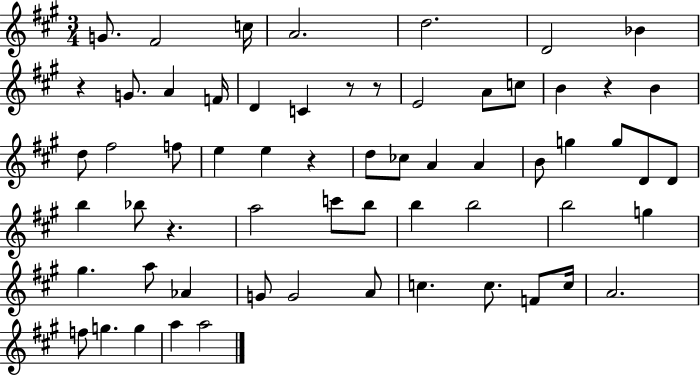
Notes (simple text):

G4/e. F#4/h C5/s A4/h. D5/h. D4/h Bb4/q R/q G4/e. A4/q F4/s D4/q C4/q R/e R/e E4/h A4/e C5/e B4/q R/q B4/q D5/e F#5/h F5/e E5/q E5/q R/q D5/e Cb5/e A4/q A4/q B4/e G5/q G5/e D4/e D4/e B5/q Bb5/e R/q. A5/h C6/e B5/e B5/q B5/h B5/h G5/q G#5/q. A5/e Ab4/q G4/e G4/h A4/e C5/q. C5/e. F4/e C5/s A4/h. F5/e G5/q. G5/q A5/q A5/h